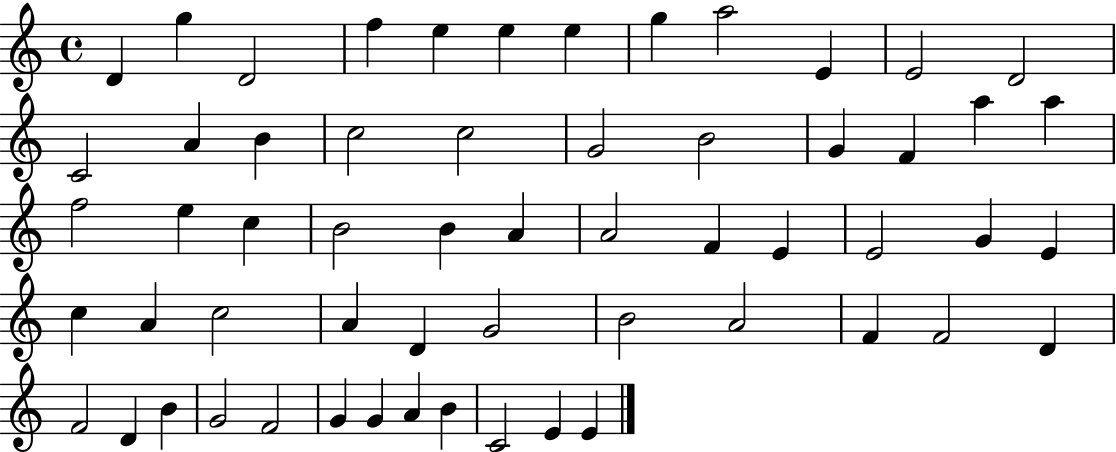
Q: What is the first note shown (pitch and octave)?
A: D4